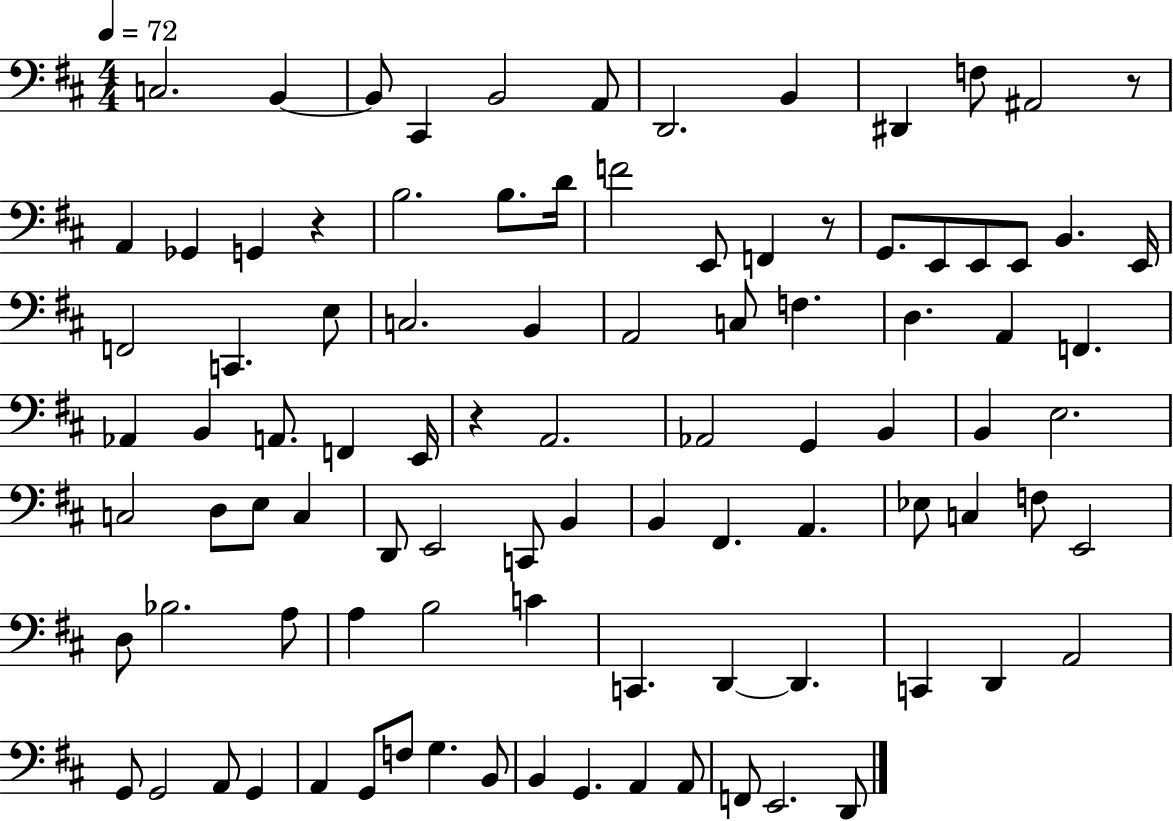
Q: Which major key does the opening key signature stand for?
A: D major